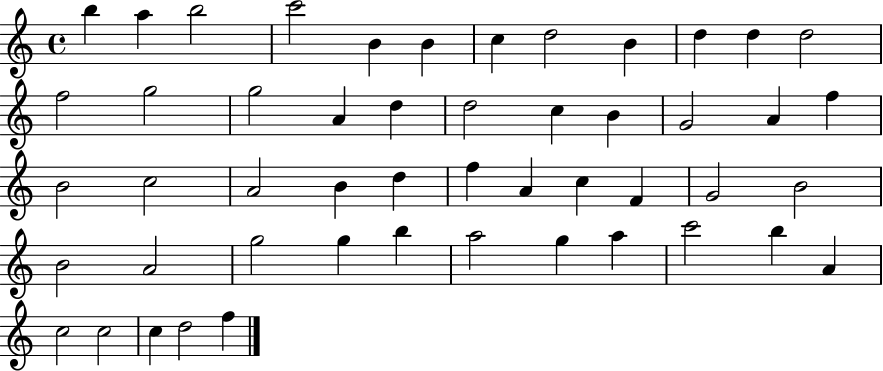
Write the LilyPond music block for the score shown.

{
  \clef treble
  \time 4/4
  \defaultTimeSignature
  \key c \major
  b''4 a''4 b''2 | c'''2 b'4 b'4 | c''4 d''2 b'4 | d''4 d''4 d''2 | \break f''2 g''2 | g''2 a'4 d''4 | d''2 c''4 b'4 | g'2 a'4 f''4 | \break b'2 c''2 | a'2 b'4 d''4 | f''4 a'4 c''4 f'4 | g'2 b'2 | \break b'2 a'2 | g''2 g''4 b''4 | a''2 g''4 a''4 | c'''2 b''4 a'4 | \break c''2 c''2 | c''4 d''2 f''4 | \bar "|."
}